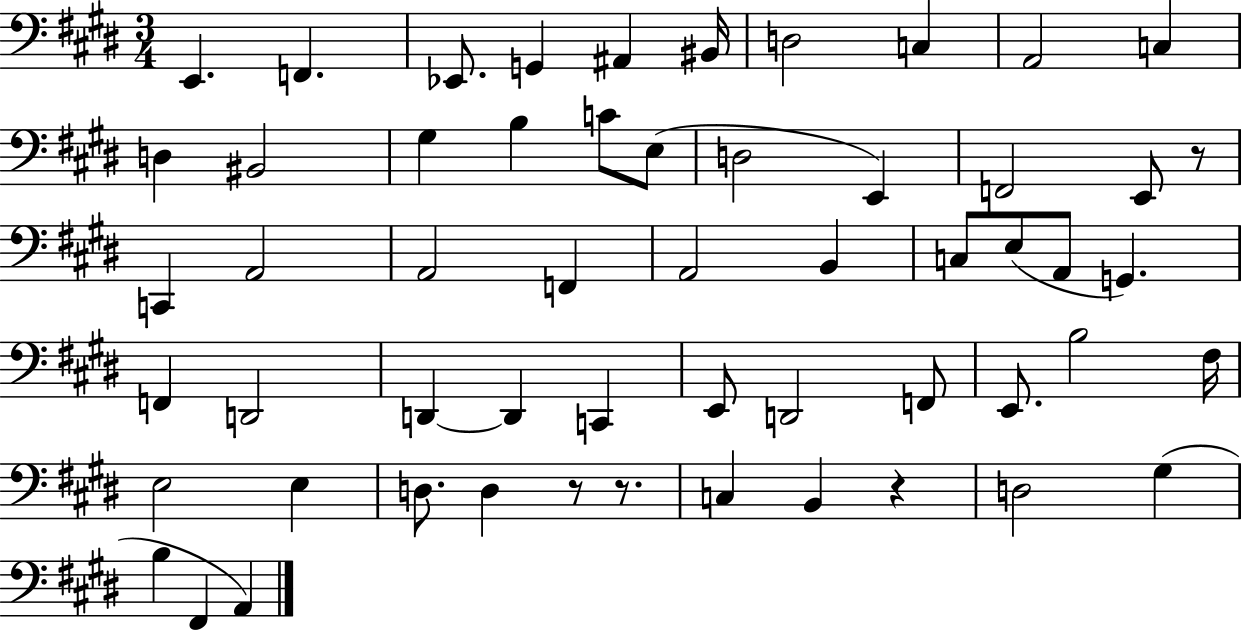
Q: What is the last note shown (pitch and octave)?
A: A2